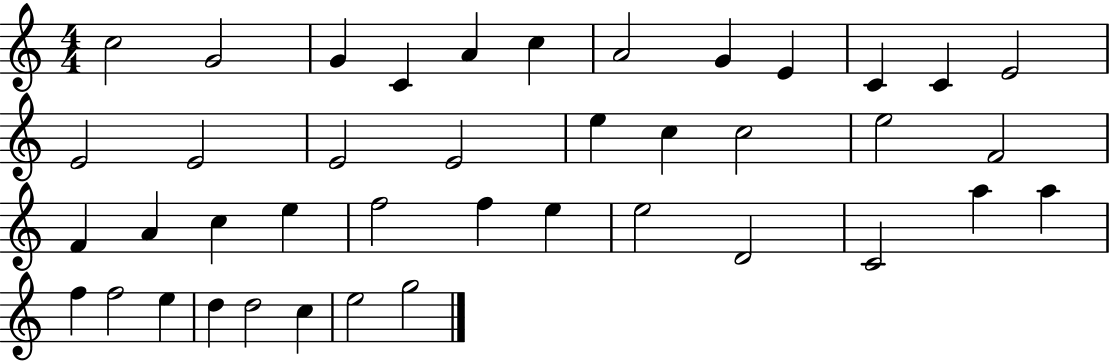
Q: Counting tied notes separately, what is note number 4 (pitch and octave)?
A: C4